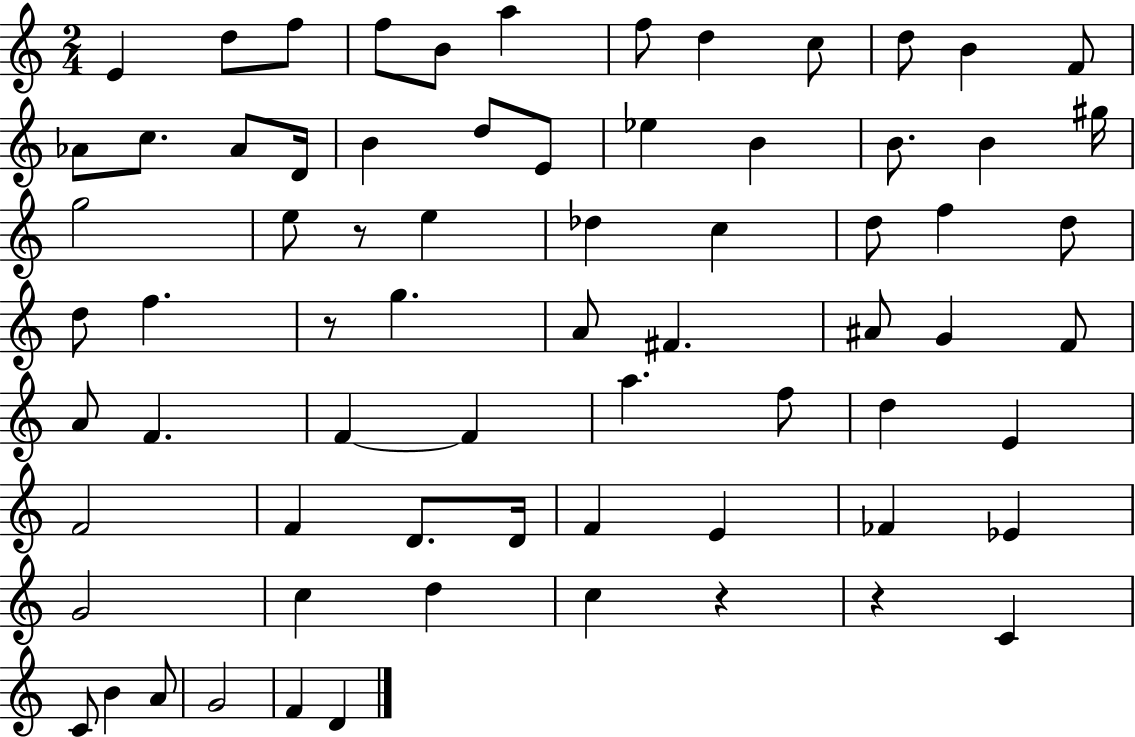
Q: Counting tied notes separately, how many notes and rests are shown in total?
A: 71